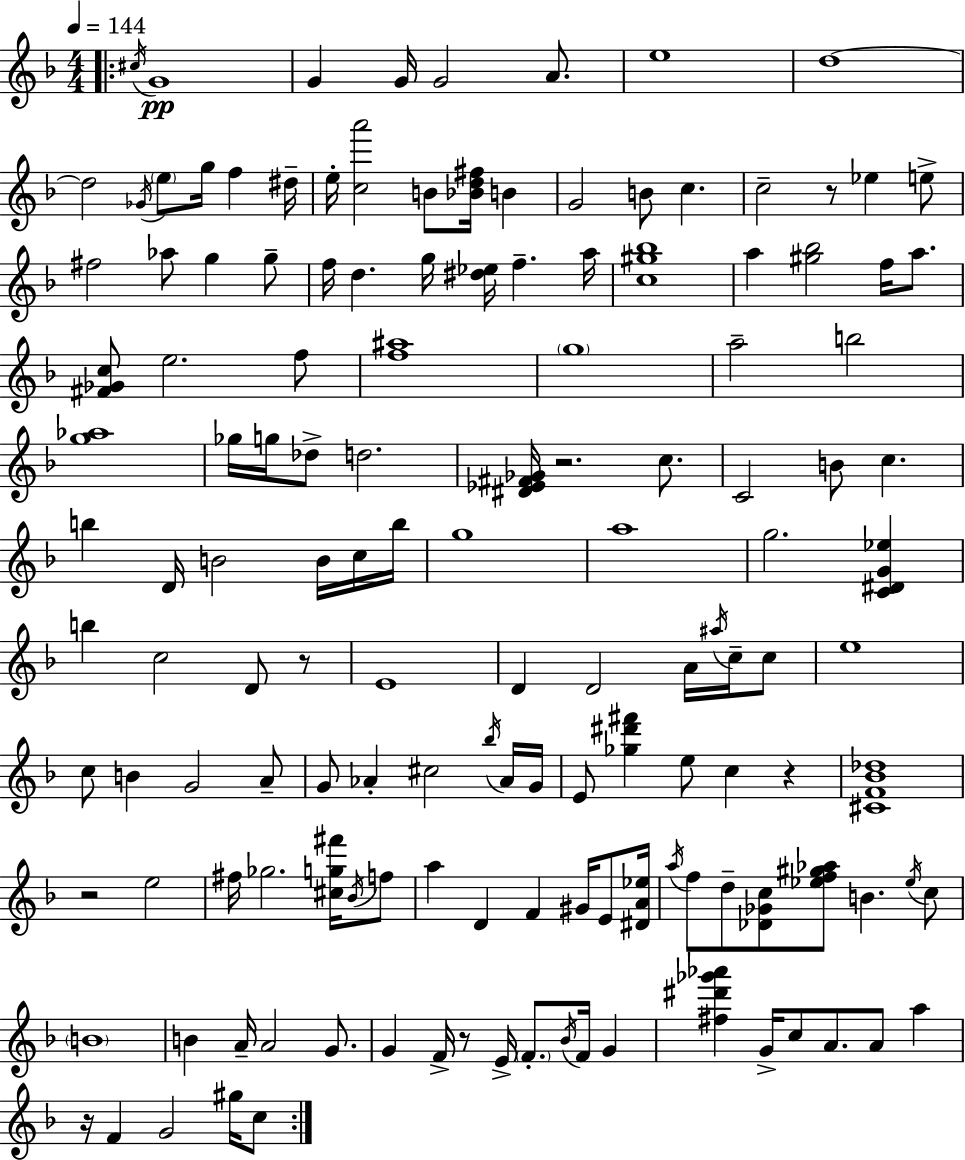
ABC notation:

X:1
T:
M:4/4
L:1/8
Q:1/4=144
K:Dm
|: {/^c/2} !pp!G8 | G2 G/2 G4 A3/2 | e8 | d8- |
d4 {/_G/2} e =g/2 f2 !tenuto!^d/2 | .e/2 [ca']4 =B [_Bd^f]/2 =B2 | G4 =B c3 | !tenuto!c4 z _e2 !accent!=e |
^f4 _a g2 !tenuto!g | f/2 d3 g/2 [^d_e]/2 !tenuto!f3 a/2 | [c^gb]8 | a2 [^gb]4 f/2 a3/2 |
[^F_Gc] e6 =f | [f^a]8 | g8 | !tenuto!a4 =b4 |
[g_a]8 | _g/2 =g/2 !accent!_d =d6 | [^D_E^F_G]/2 z6 c3/2 | C4 =B c3 |
=b2 D/2 =B4 =B/2 c/2 =b/2 | g8 | a8 | g6 [C^DG_e]2 |
=b2 c4 D z | E8 | D2 D4 A/2 {/^a/2} !tenuto!c/2 c | e8 |
c =B2 G4 !tenuto!A | G ._A2 ^c4 {/b/2} _A/2 G/2 | E [_g^d'^f']2 e c2 z2 | [^CFB_d]8 |
z4 e4 | ^f/2 _g6 [^c=g^f']/2 {/B/2} =f | a2 D2 F2 ^G/2 E [^DA_e]/2 | {/a/2} f !tenuto!d [_D_Gc] [_ef^g_a] =B3 {/_e/2} c |
=B8 | =B2 !tenuto!A/2 A4 G3/2 | G2 !accent!F/2 z !accent!E/2 .F3/2 {/B/2} F/2 G2 | [^f^d'_g'_a']2 !accent!=G/2 c =A3/2 =A =a2 |
z/2 F2 G4 ^g/2 c :|